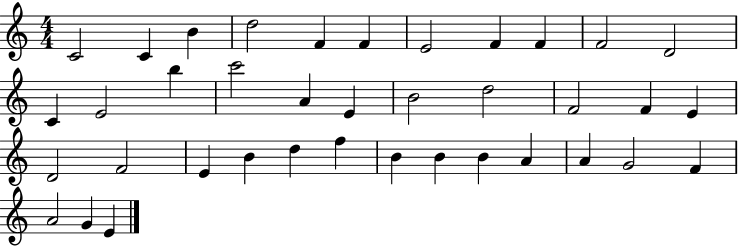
{
  \clef treble
  \numericTimeSignature
  \time 4/4
  \key c \major
  c'2 c'4 b'4 | d''2 f'4 f'4 | e'2 f'4 f'4 | f'2 d'2 | \break c'4 e'2 b''4 | c'''2 a'4 e'4 | b'2 d''2 | f'2 f'4 e'4 | \break d'2 f'2 | e'4 b'4 d''4 f''4 | b'4 b'4 b'4 a'4 | a'4 g'2 f'4 | \break a'2 g'4 e'4 | \bar "|."
}